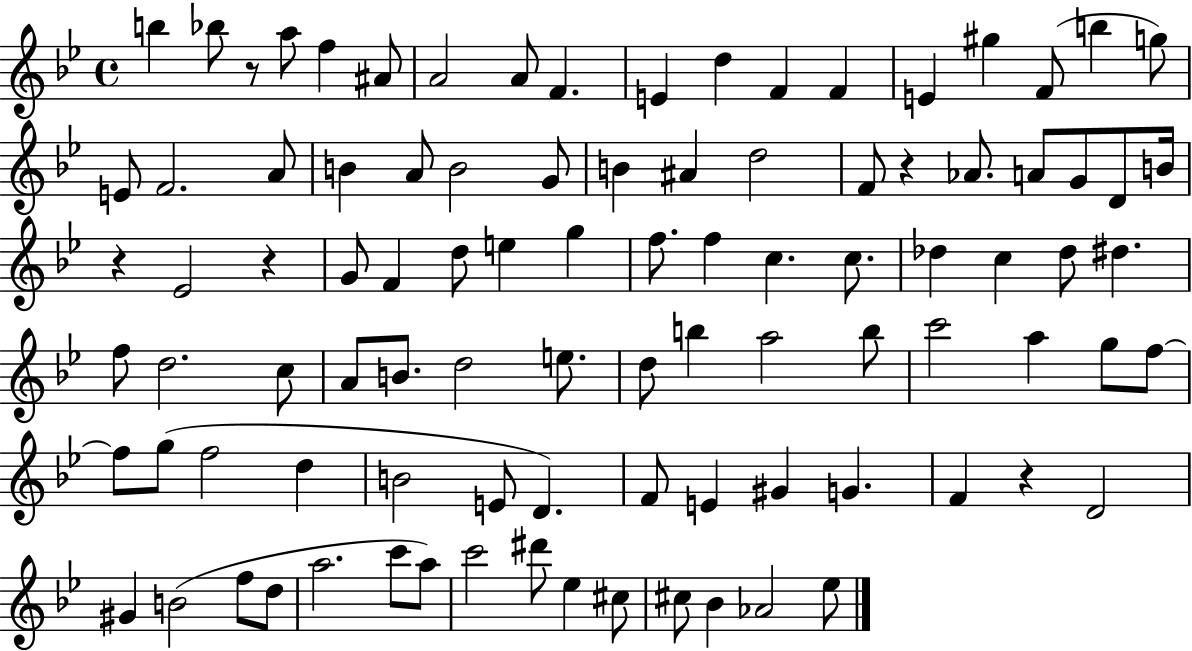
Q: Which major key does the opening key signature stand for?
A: Bb major